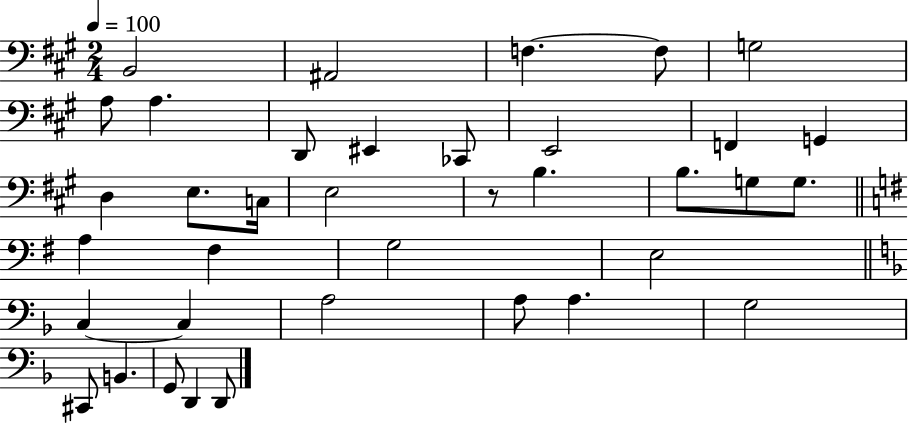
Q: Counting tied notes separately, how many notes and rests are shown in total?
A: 37